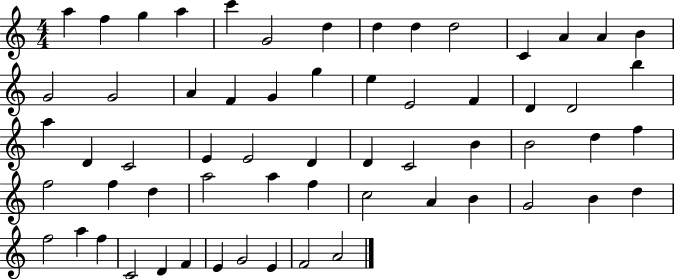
A5/q F5/q G5/q A5/q C6/q G4/h D5/q D5/q D5/q D5/h C4/q A4/q A4/q B4/q G4/h G4/h A4/q F4/q G4/q G5/q E5/q E4/h F4/q D4/q D4/h B5/q A5/q D4/q C4/h E4/q E4/h D4/q D4/q C4/h B4/q B4/h D5/q F5/q F5/h F5/q D5/q A5/h A5/q F5/q C5/h A4/q B4/q G4/h B4/q D5/q F5/h A5/q F5/q C4/h D4/q F4/q E4/q G4/h E4/q F4/h A4/h